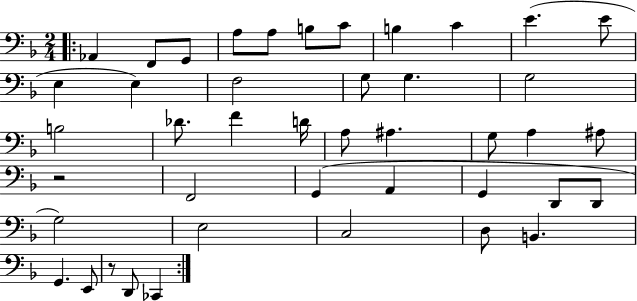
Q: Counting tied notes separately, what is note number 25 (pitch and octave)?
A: A3